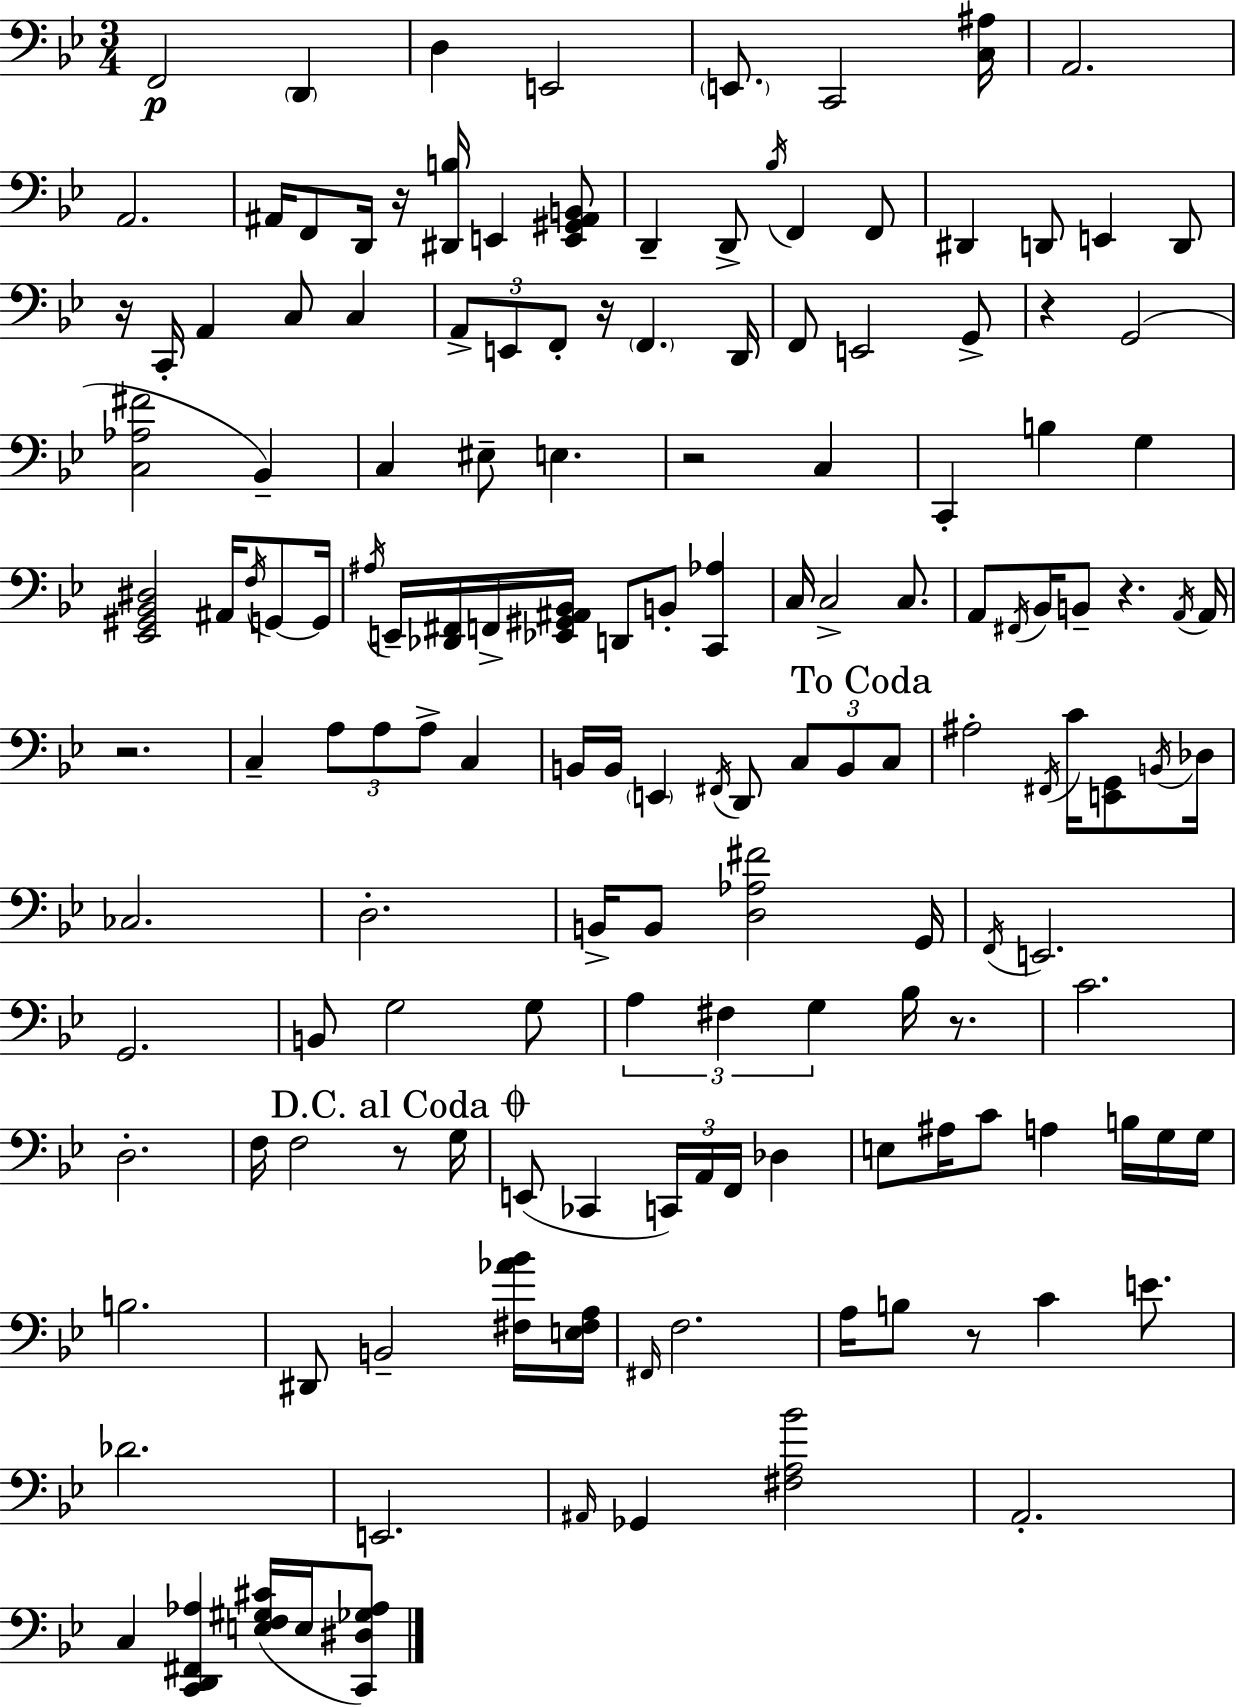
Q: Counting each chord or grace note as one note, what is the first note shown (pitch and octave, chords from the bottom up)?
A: F2